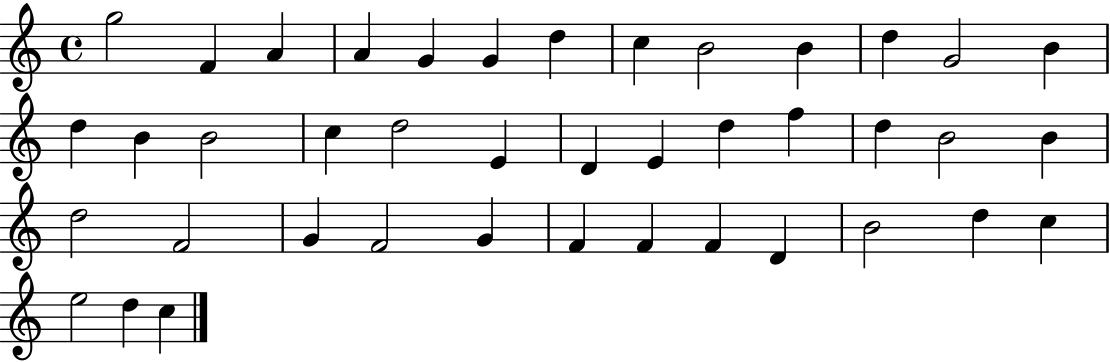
G5/h F4/q A4/q A4/q G4/q G4/q D5/q C5/q B4/h B4/q D5/q G4/h B4/q D5/q B4/q B4/h C5/q D5/h E4/q D4/q E4/q D5/q F5/q D5/q B4/h B4/q D5/h F4/h G4/q F4/h G4/q F4/q F4/q F4/q D4/q B4/h D5/q C5/q E5/h D5/q C5/q